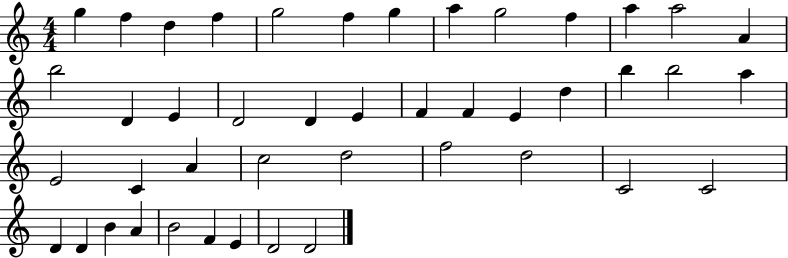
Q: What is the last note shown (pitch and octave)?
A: D4